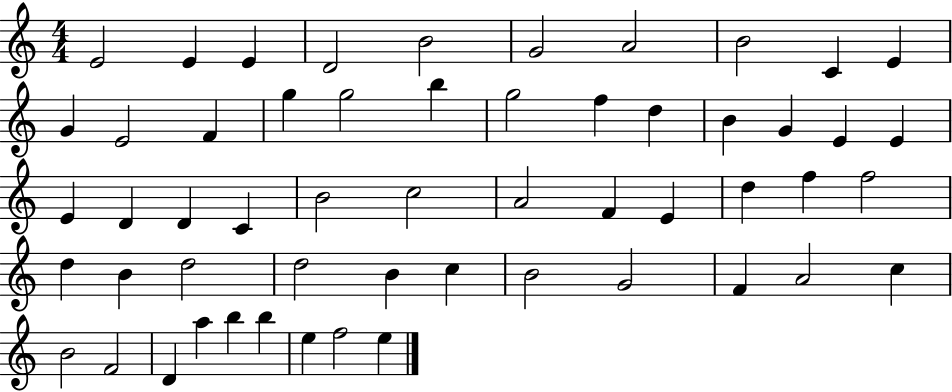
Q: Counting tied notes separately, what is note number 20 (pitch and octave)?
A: B4